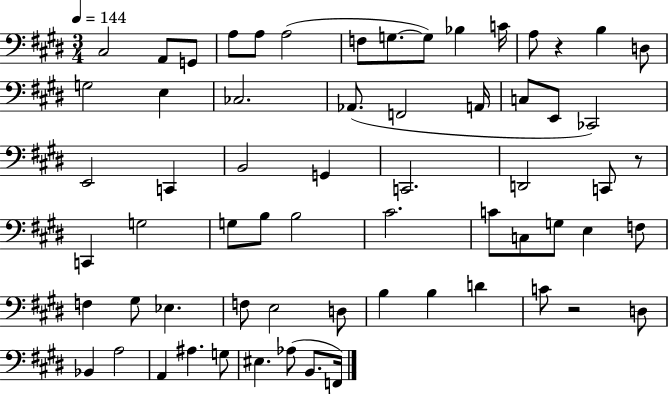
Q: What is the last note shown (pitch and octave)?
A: F2